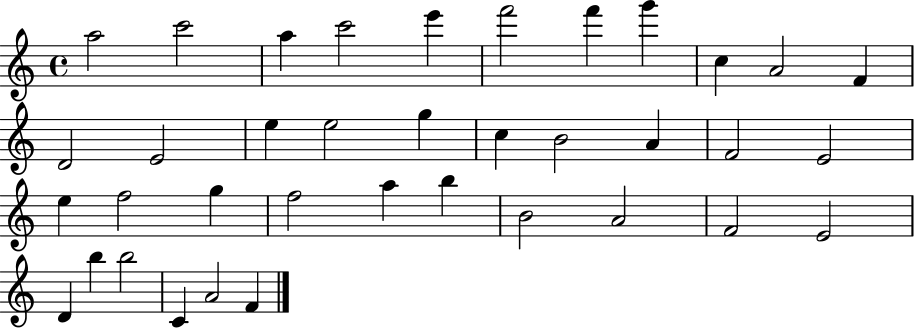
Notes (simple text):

A5/h C6/h A5/q C6/h E6/q F6/h F6/q G6/q C5/q A4/h F4/q D4/h E4/h E5/q E5/h G5/q C5/q B4/h A4/q F4/h E4/h E5/q F5/h G5/q F5/h A5/q B5/q B4/h A4/h F4/h E4/h D4/q B5/q B5/h C4/q A4/h F4/q